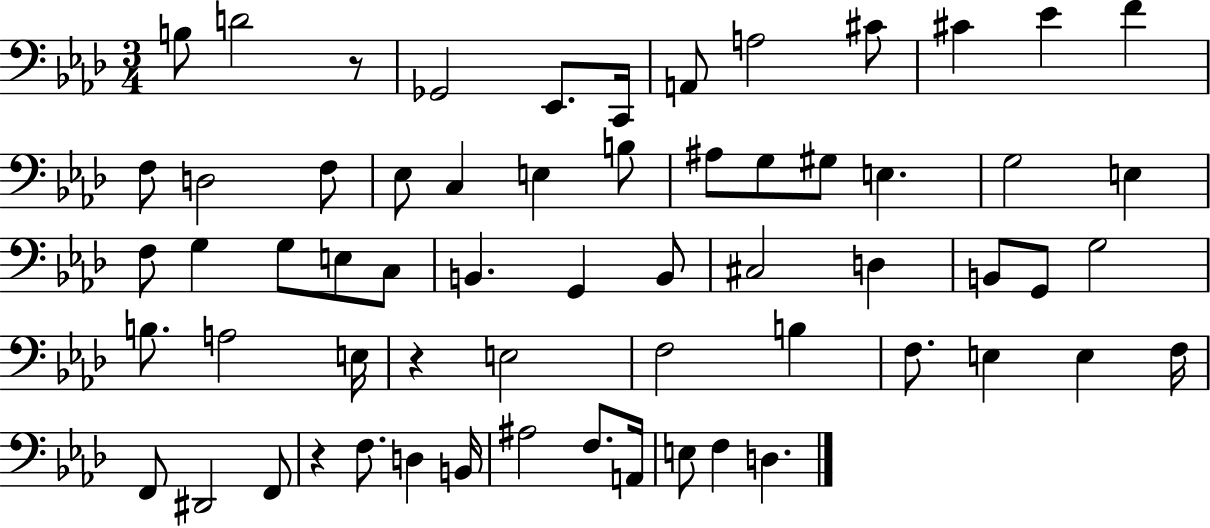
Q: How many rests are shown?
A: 3